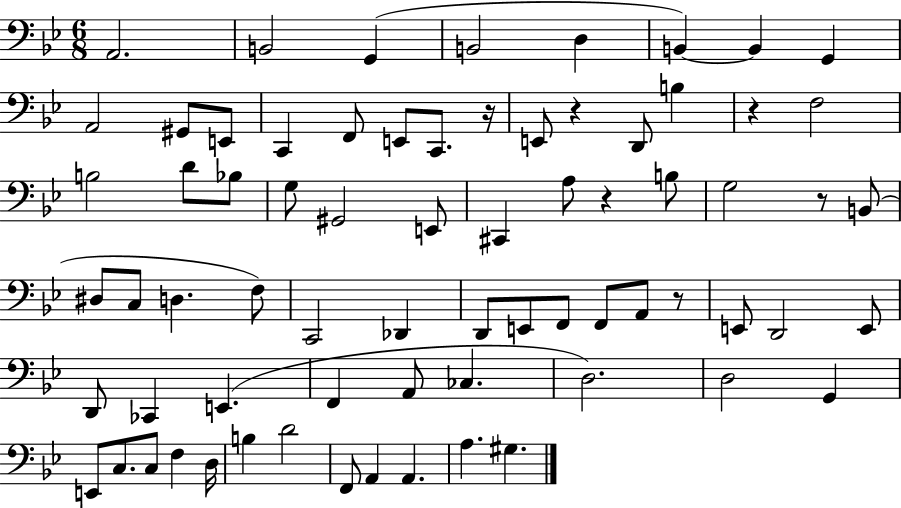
{
  \clef bass
  \numericTimeSignature
  \time 6/8
  \key bes \major
  a,2. | b,2 g,4( | b,2 d4 | b,4~) b,4 g,4 | \break a,2 gis,8 e,8 | c,4 f,8 e,8 c,8. r16 | e,8 r4 d,8 b4 | r4 f2 | \break b2 d'8 bes8 | g8 gis,2 e,8 | cis,4 a8 r4 b8 | g2 r8 b,8( | \break dis8 c8 d4. f8) | c,2 des,4 | d,8 e,8 f,8 f,8 a,8 r8 | e,8 d,2 e,8 | \break d,8 ces,4 e,4.( | f,4 a,8 ces4. | d2.) | d2 g,4 | \break e,8 c8. c8 f4 d16 | b4 d'2 | f,8 a,4 a,4. | a4. gis4. | \break \bar "|."
}